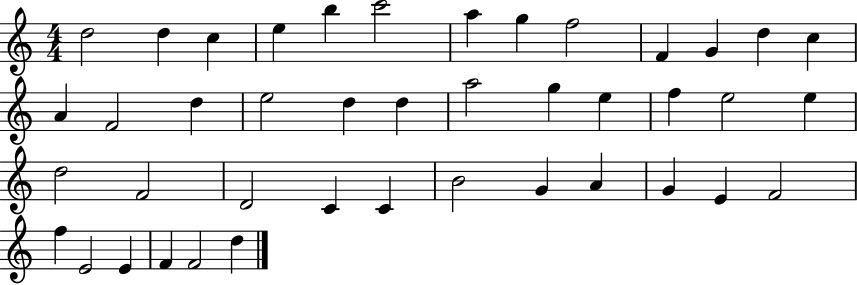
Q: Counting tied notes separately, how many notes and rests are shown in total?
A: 42